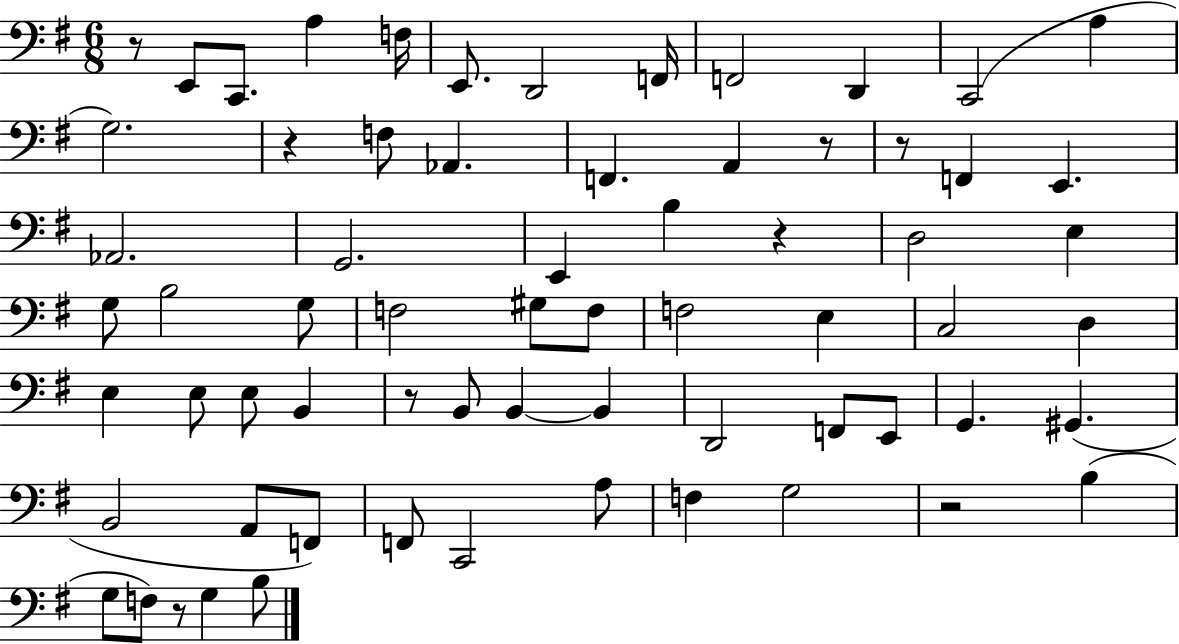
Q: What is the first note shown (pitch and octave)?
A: E2